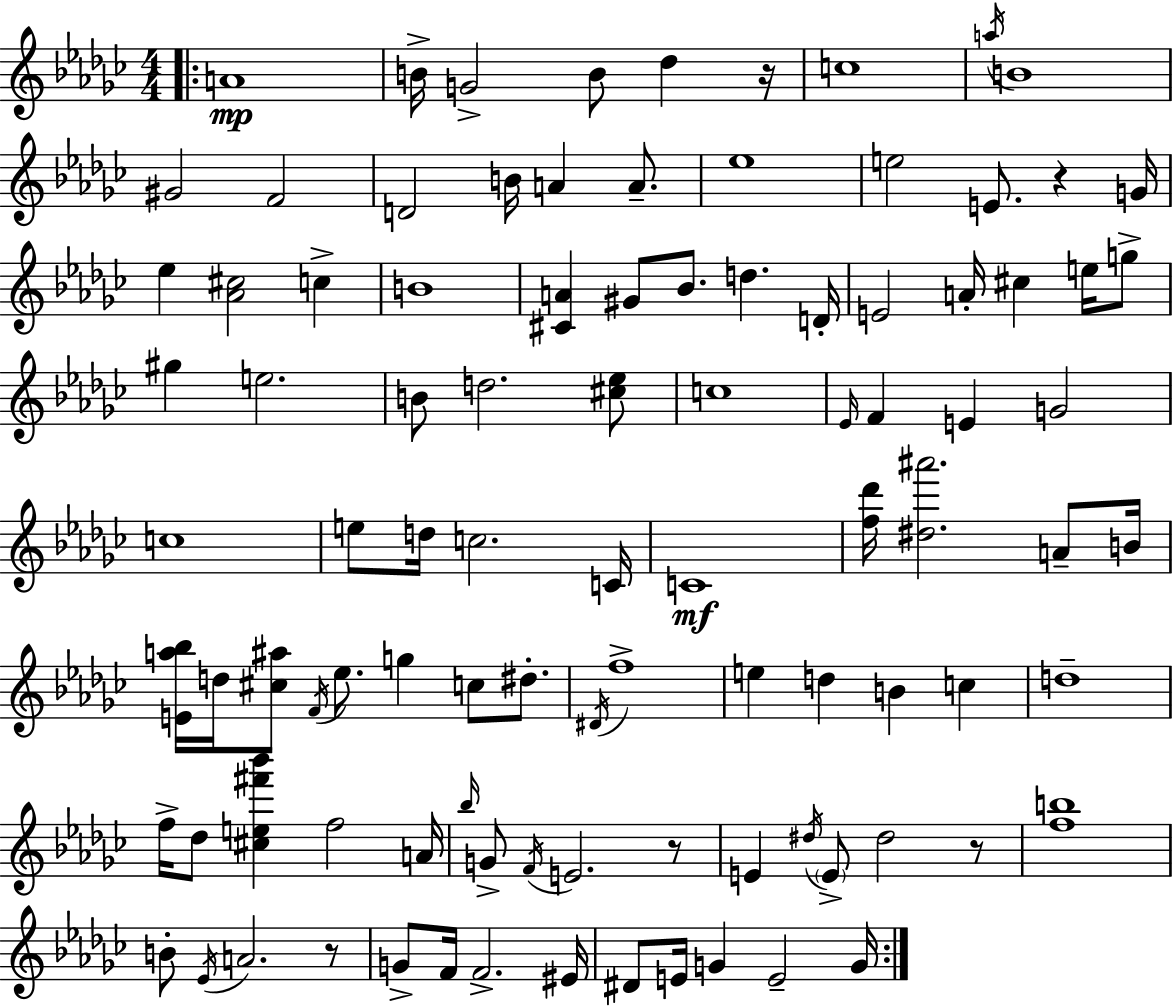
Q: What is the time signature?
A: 4/4